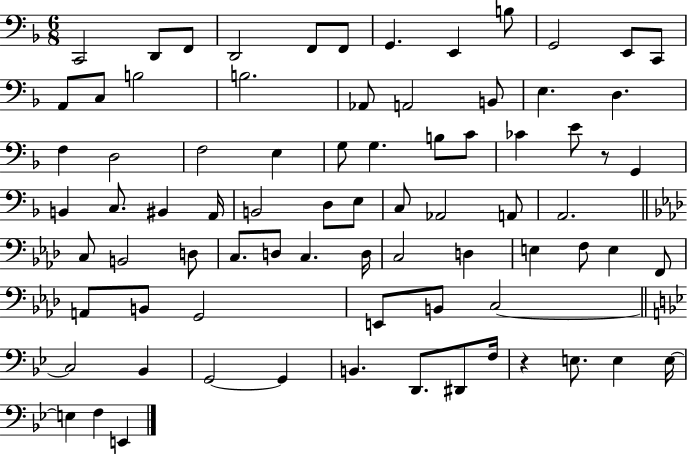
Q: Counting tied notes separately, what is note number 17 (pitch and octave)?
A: Ab2